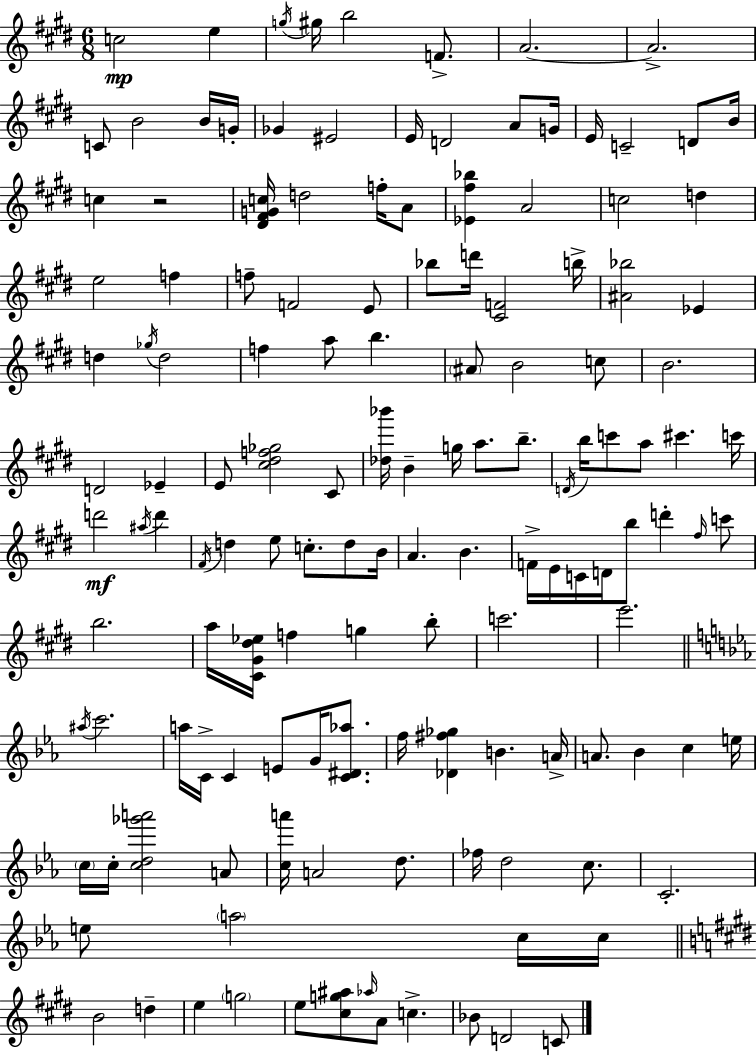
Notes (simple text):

C5/h E5/q {G5/s} G#5/s B5/h F4/e. A4/h. A4/h. C4/e B4/h B4/s G4/s Gb4/q E#4/h E4/s D4/h A4/e G4/s E4/s C4/h D4/e B4/s C5/q R/h [D#4,F#4,G4,C5]/s D5/h F5/s A4/e [Eb4,F#5,Bb5]/q A4/h C5/h D5/q E5/h F5/q F5/e F4/h E4/e Bb5/e D6/s [C#4,F4]/h B5/s [A#4,Bb5]/h Eb4/q D5/q {Gb5/s} D5/h F5/q A5/e B5/q. A#4/e B4/h C5/e B4/h. D4/h Eb4/q E4/e [C#5,D#5,F5,Gb5]/h C#4/e [Db5,Bb6]/s B4/q G5/s A5/e. B5/e. {D4/s} B5/s C6/e A5/e C#6/q. C6/s D6/h {A#5/s} D6/q {F#4/s} D5/q E5/e C5/e. D5/e B4/s A4/q. B4/q. F4/s E4/s C4/s D4/s B5/e D6/q {F#5/s} C6/e B5/h. A5/s [C#4,G#4,D#5,Eb5]/s F5/q G5/q B5/e C6/h. E6/h. {A#5/s} C6/h. A5/s C4/s C4/q E4/e G4/s [C4,D#4,Ab5]/e. F5/s [Db4,F#5,Gb5]/q B4/q. A4/s A4/e. Bb4/q C5/q E5/s C5/s C5/s [C5,D5,Gb6,A6]/h A4/e [C5,A6]/s A4/h D5/e. Fb5/s D5/h C5/e. C4/h. E5/e A5/h C5/s C5/s B4/h D5/q E5/q G5/h E5/e [C#5,G5,A#5]/e {Ab5/s} A4/e C5/q. Bb4/e D4/h C4/e